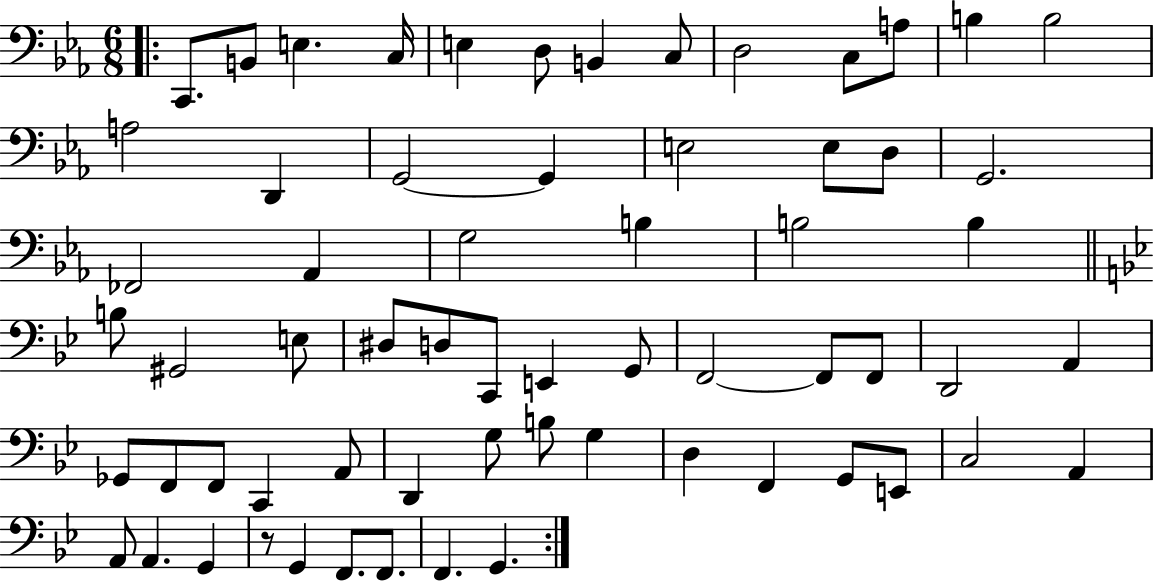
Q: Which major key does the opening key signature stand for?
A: Eb major